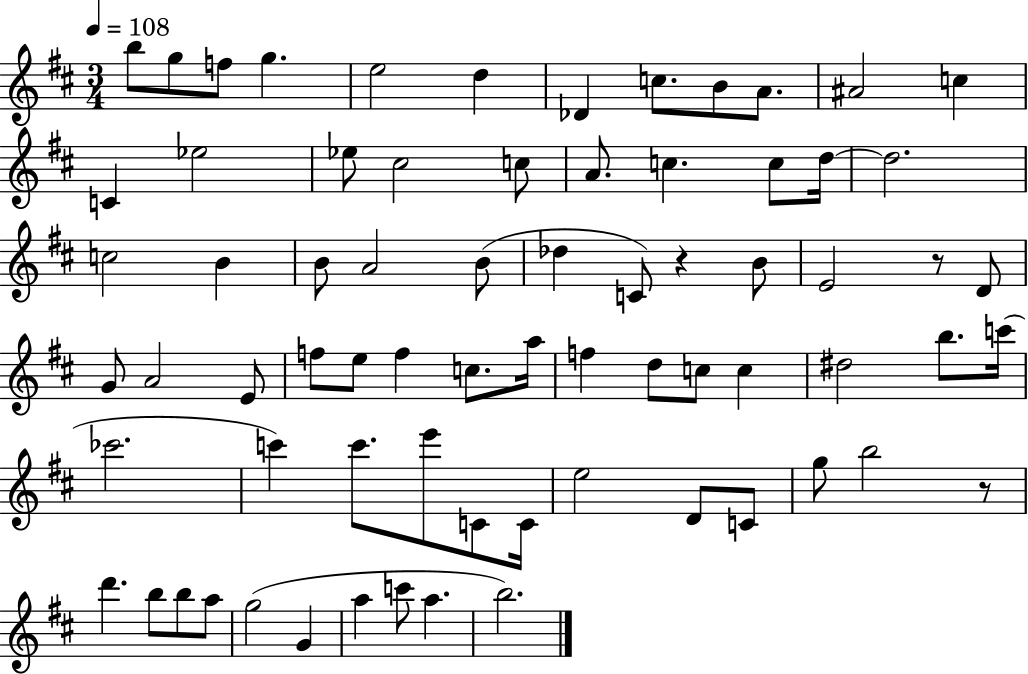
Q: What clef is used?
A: treble